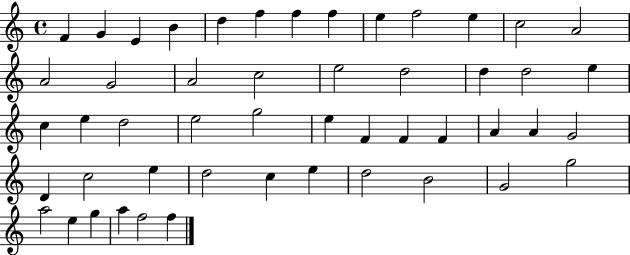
X:1
T:
M:C
L:1/8
K:C
F2 G2 E2 B2 | d2 f2 f2 f2 | e2 f4 e2 | c4 A4 |
A4 G4 | A4 c4 | e4 d4 | d2 d4 e2 |
c2 e2 d4 | e4 g4 | e2 F2 F2 F2 | A2 A2 G4 |
D2 c4 e2 | d4 c2 e2 | d4 B4 | G4 g4 |
a4 e2 g2 | a2 f4 f2 |]